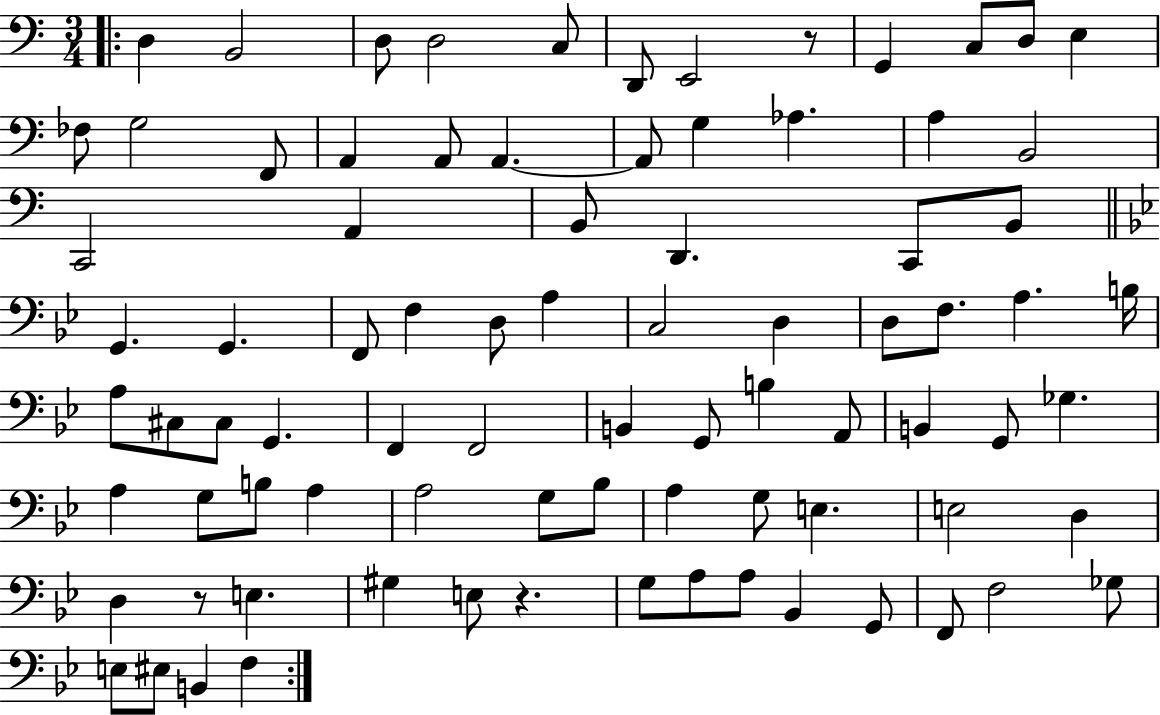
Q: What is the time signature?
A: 3/4